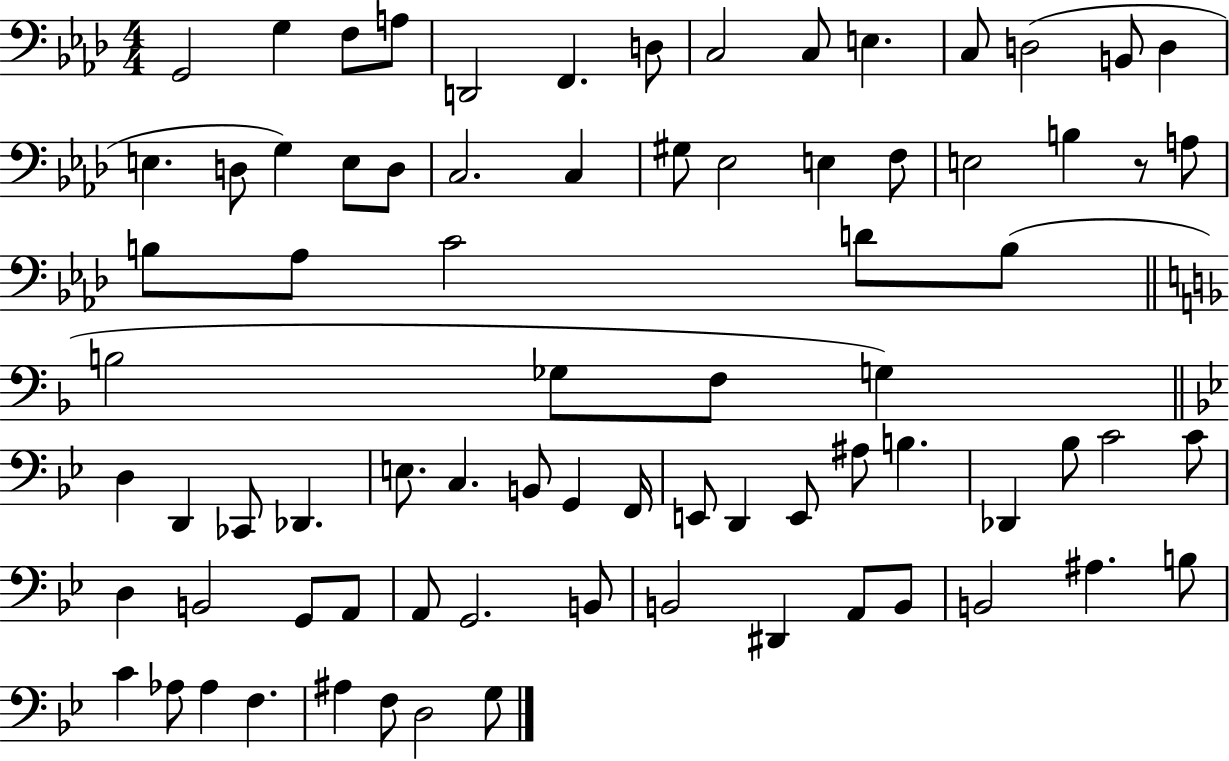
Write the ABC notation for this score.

X:1
T:
M:4/4
L:1/8
K:Ab clef=bass
G,,4 G,2 F, =A, | =D,,4 F,,3 =D, | C,4 C, =E,3 | C, (=D,4 =B,, =D,2 |
=E,3 =D, G,2) =E, =D, | C,6 C,2 | ^G, E,4 =E,2 F, | =E,4 =B,2 z =A, |
=B, A, C4 =D (=B, ||
K:Dm clef=bass
=B,4 _G, F, =G,2) ||
K:Bb clef=bass
D,2 D,,2 _C,, _D,,3 | =E,3/2 C,3 =B,, G,,2 F,,/2 | =E,, D,,2 =E,, ^A, =B,3 | _D,,2 B, C4 C |
D,2 =B,,4 G,, A,, | A,, G,,6 =B,, | =B,,4 ^D,,2 A,, =B,, | =B,,4 ^A,3 =B, |
C2 _A, _A,2 F,3 | ^A,2 F, D,4 G, |]